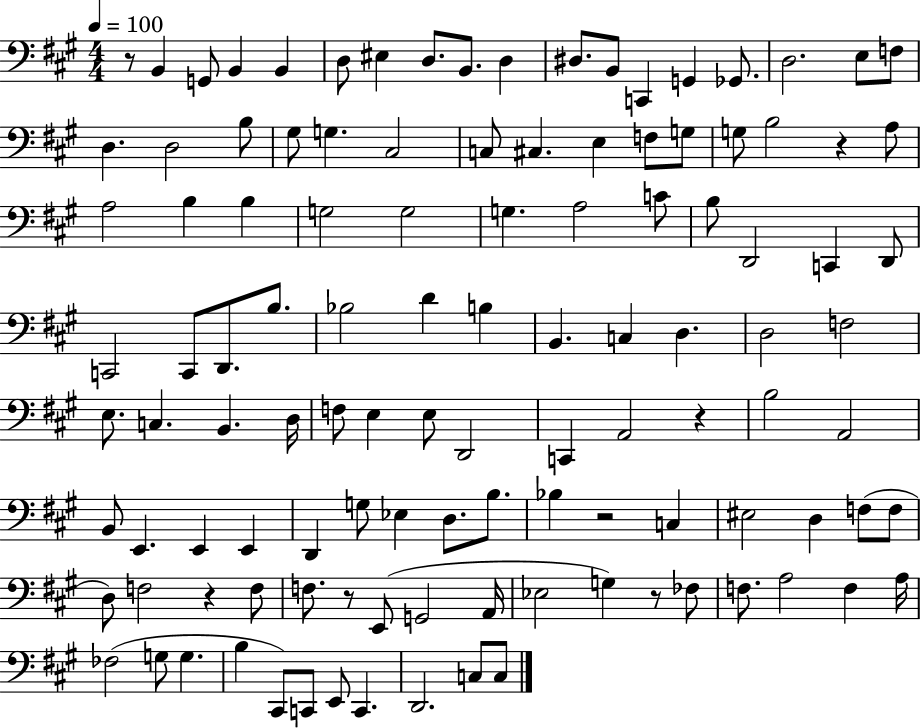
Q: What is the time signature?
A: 4/4